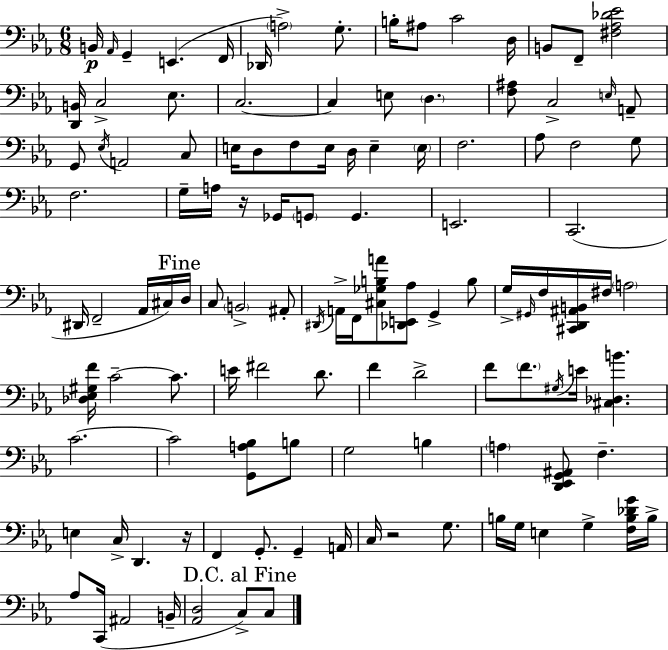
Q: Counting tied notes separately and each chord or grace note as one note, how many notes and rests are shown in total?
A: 117